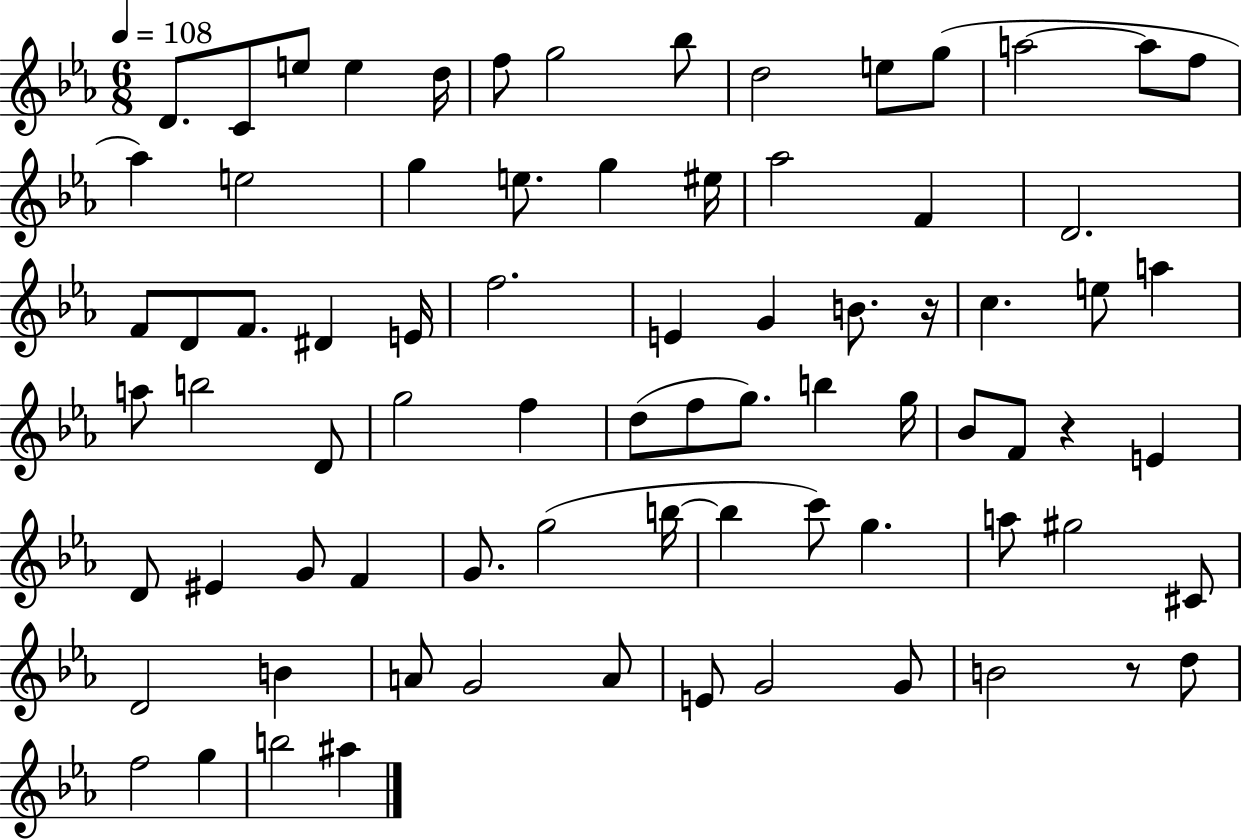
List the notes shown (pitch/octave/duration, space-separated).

D4/e. C4/e E5/e E5/q D5/s F5/e G5/h Bb5/e D5/h E5/e G5/e A5/h A5/e F5/e Ab5/q E5/h G5/q E5/e. G5/q E#5/s Ab5/h F4/q D4/h. F4/e D4/e F4/e. D#4/q E4/s F5/h. E4/q G4/q B4/e. R/s C5/q. E5/e A5/q A5/e B5/h D4/e G5/h F5/q D5/e F5/e G5/e. B5/q G5/s Bb4/e F4/e R/q E4/q D4/e E#4/q G4/e F4/q G4/e. G5/h B5/s B5/q C6/e G5/q. A5/e G#5/h C#4/e D4/h B4/q A4/e G4/h A4/e E4/e G4/h G4/e B4/h R/e D5/e F5/h G5/q B5/h A#5/q